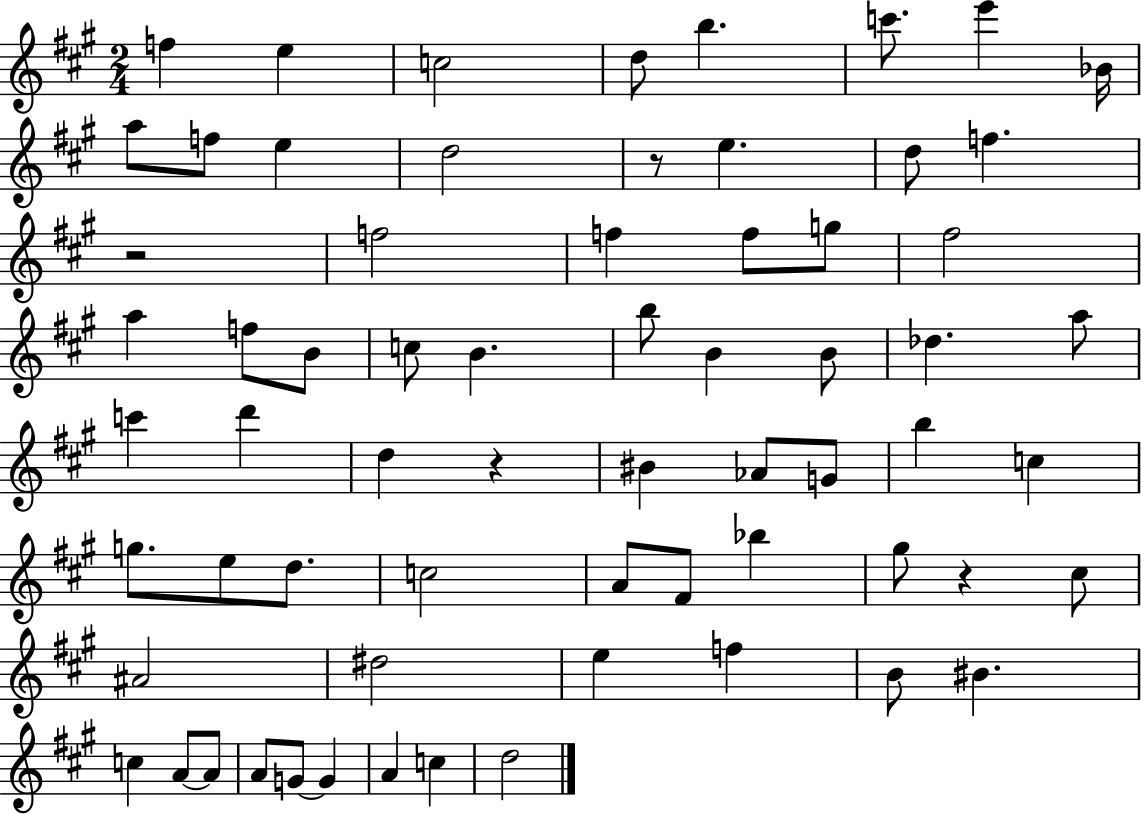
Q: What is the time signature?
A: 2/4